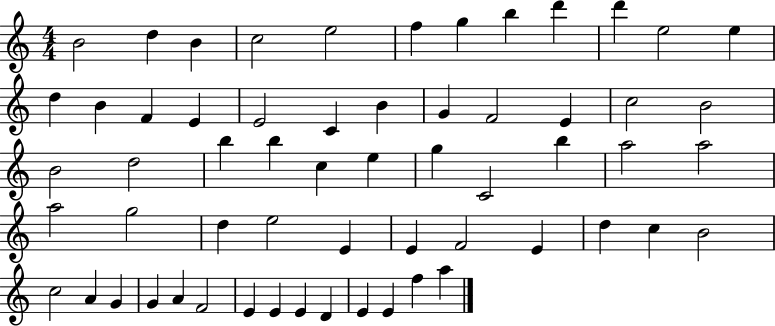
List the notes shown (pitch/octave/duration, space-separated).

B4/h D5/q B4/q C5/h E5/h F5/q G5/q B5/q D6/q D6/q E5/h E5/q D5/q B4/q F4/q E4/q E4/h C4/q B4/q G4/q F4/h E4/q C5/h B4/h B4/h D5/h B5/q B5/q C5/q E5/q G5/q C4/h B5/q A5/h A5/h A5/h G5/h D5/q E5/h E4/q E4/q F4/h E4/q D5/q C5/q B4/h C5/h A4/q G4/q G4/q A4/q F4/h E4/q E4/q E4/q D4/q E4/q E4/q F5/q A5/q